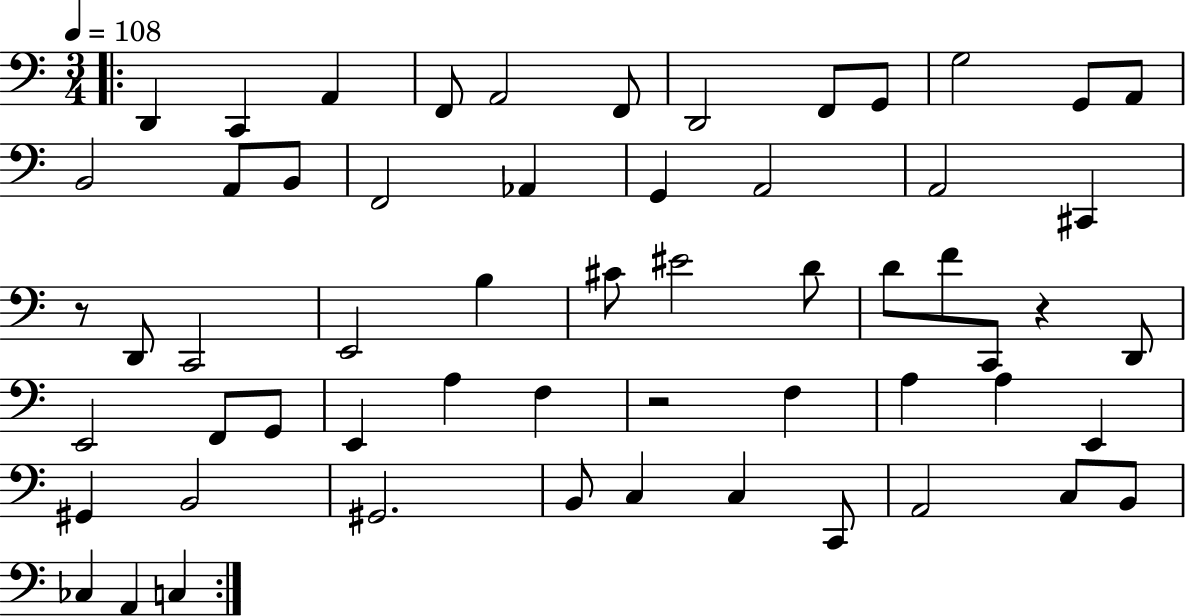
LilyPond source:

{
  \clef bass
  \numericTimeSignature
  \time 3/4
  \key c \major
  \tempo 4 = 108
  \repeat volta 2 { \bar ".|:" d,4 c,4 a,4 | f,8 a,2 f,8 | d,2 f,8 g,8 | g2 g,8 a,8 | \break b,2 a,8 b,8 | f,2 aes,4 | g,4 a,2 | a,2 cis,4 | \break r8 d,8 c,2 | e,2 b4 | cis'8 eis'2 d'8 | d'8 f'8 c,8 r4 d,8 | \break e,2 f,8 g,8 | e,4 a4 f4 | r2 f4 | a4 a4 e,4 | \break gis,4 b,2 | gis,2. | b,8 c4 c4 c,8 | a,2 c8 b,8 | \break ces4 a,4 c4 | }
}